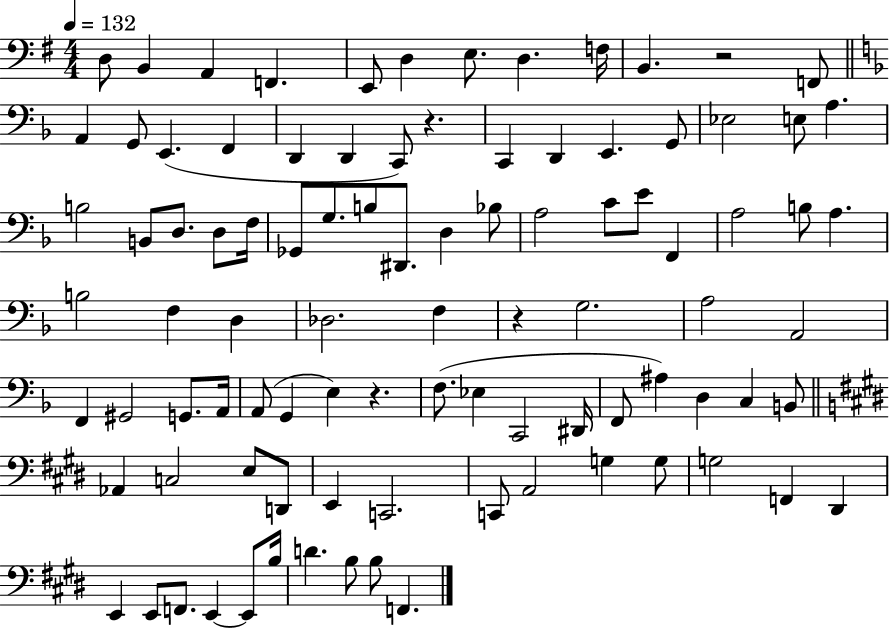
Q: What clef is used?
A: bass